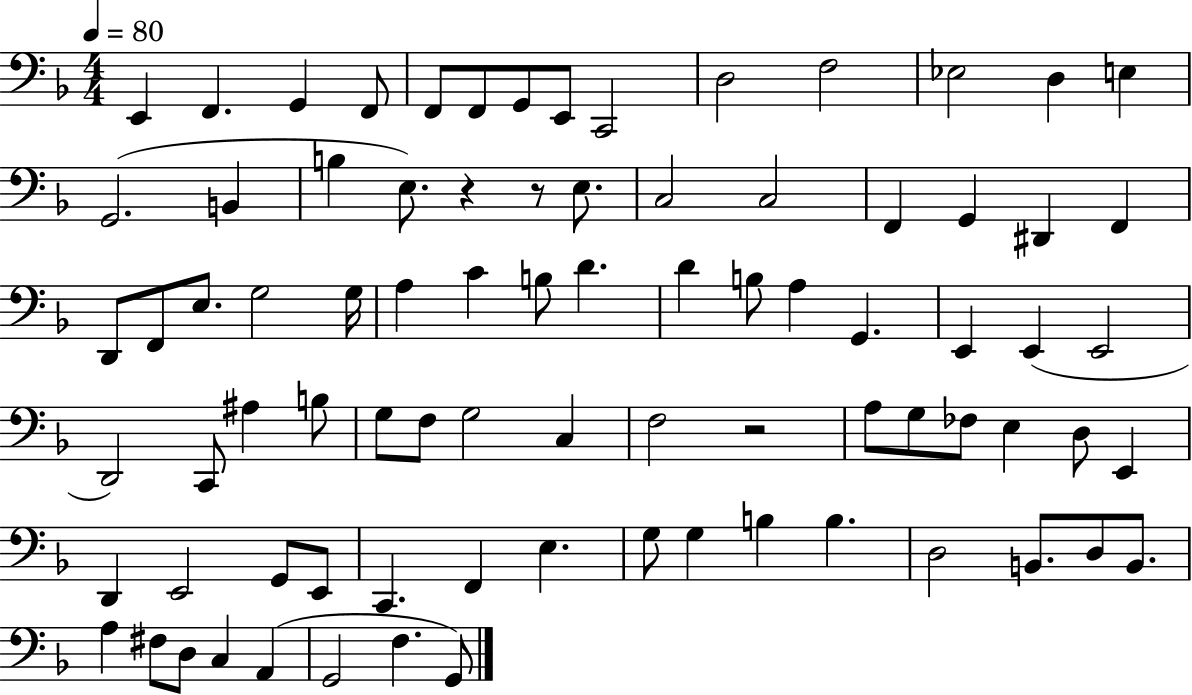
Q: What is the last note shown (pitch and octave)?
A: G2